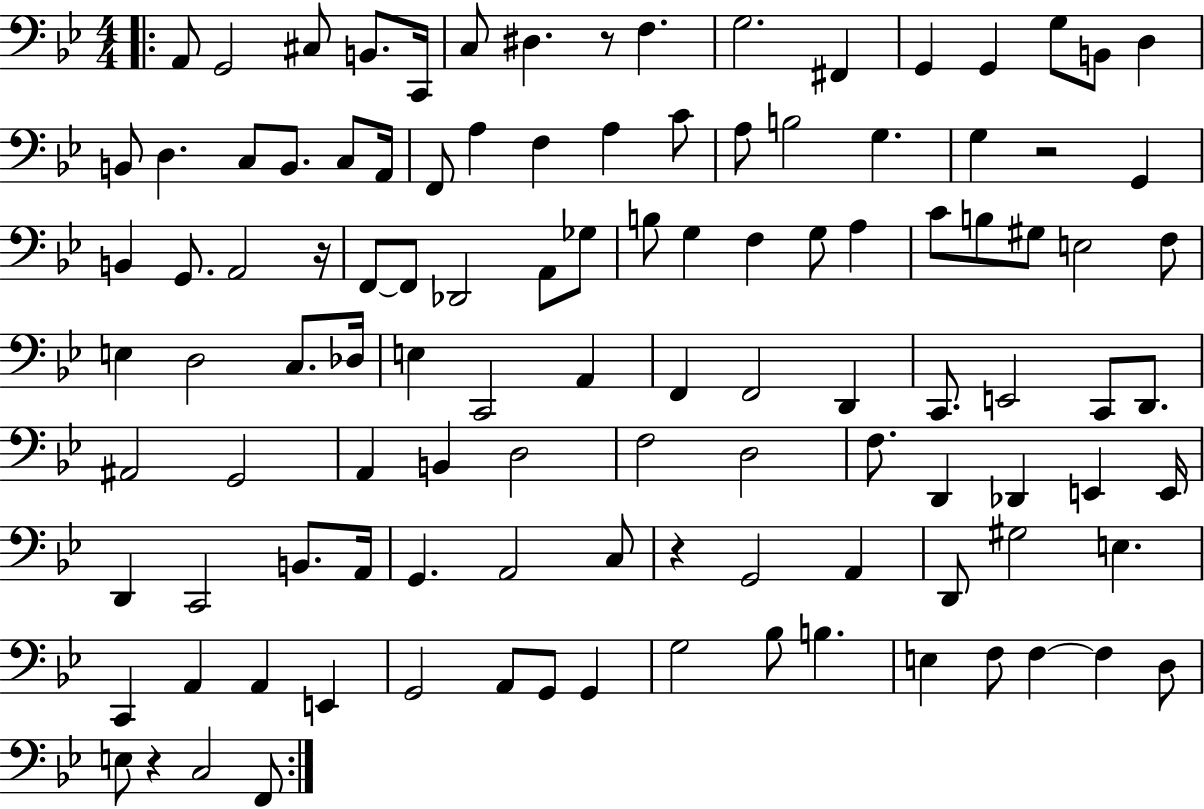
A2/e G2/h C#3/e B2/e. C2/s C3/e D#3/q. R/e F3/q. G3/h. F#2/q G2/q G2/q G3/e B2/e D3/q B2/e D3/q. C3/e B2/e. C3/e A2/s F2/e A3/q F3/q A3/q C4/e A3/e B3/h G3/q. G3/q R/h G2/q B2/q G2/e. A2/h R/s F2/e F2/e Db2/h A2/e Gb3/e B3/e G3/q F3/q G3/e A3/q C4/e B3/e G#3/e E3/h F3/e E3/q D3/h C3/e. Db3/s E3/q C2/h A2/q F2/q F2/h D2/q C2/e. E2/h C2/e D2/e. A#2/h G2/h A2/q B2/q D3/h F3/h D3/h F3/e. D2/q Db2/q E2/q E2/s D2/q C2/h B2/e. A2/s G2/q. A2/h C3/e R/q G2/h A2/q D2/e G#3/h E3/q. C2/q A2/q A2/q E2/q G2/h A2/e G2/e G2/q G3/h Bb3/e B3/q. E3/q F3/e F3/q F3/q D3/e E3/e R/q C3/h F2/e